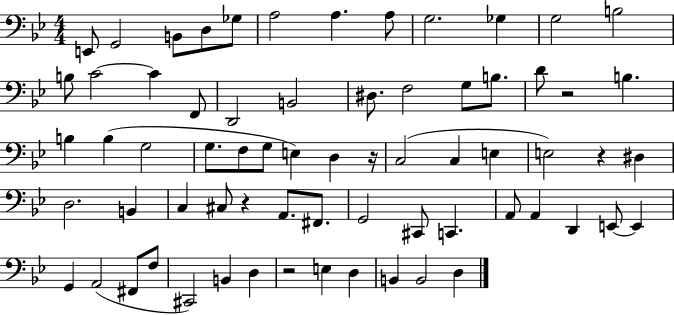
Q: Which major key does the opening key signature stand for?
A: Bb major